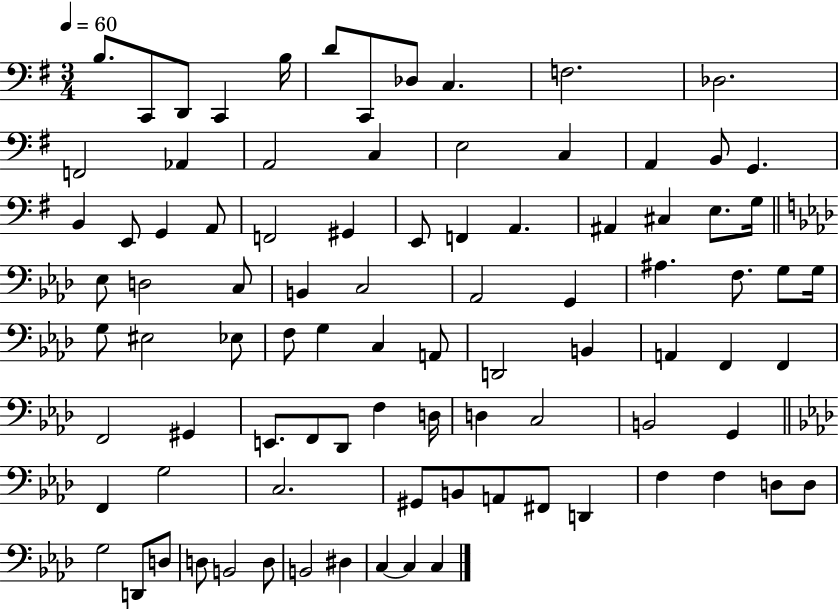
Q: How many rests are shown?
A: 0